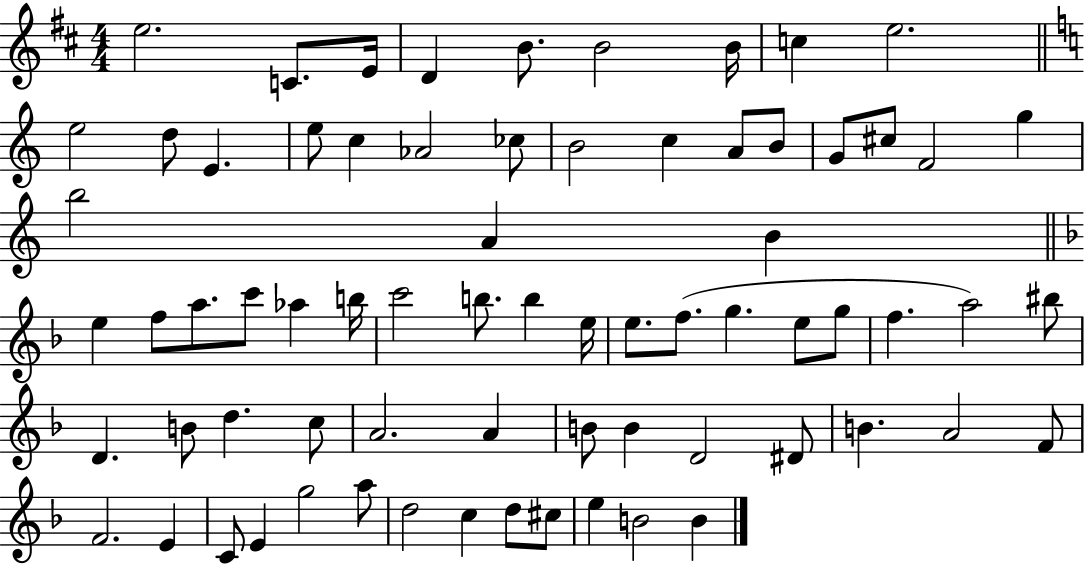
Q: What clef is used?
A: treble